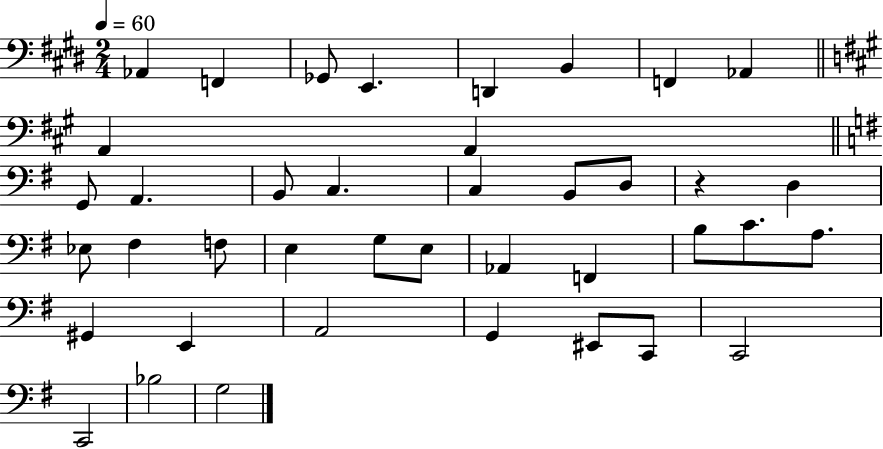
X:1
T:
M:2/4
L:1/8
Q:1/4=60
K:E clef=bass
_A,,2 =F,,2 | _G,, E,,3 | =D,,2 B,,2 | =F,,2 _A,,2 ||
K:A clef=bass
A,,2 A,,2 ||
K:Em clef=bass
G,, A,,3 | B,, C,3 | C,2 B,, D, | z2 D,2 |
_E, F,2 =F, | E,2 G, E, | _A,,2 =F,,2 | B, C3/2 A,3/2 |
^G,,2 E,,2 | A,,4 | G,,2 ^E,, C,, | C,,4 |
C,,4 | _B,4 | G,4 |]